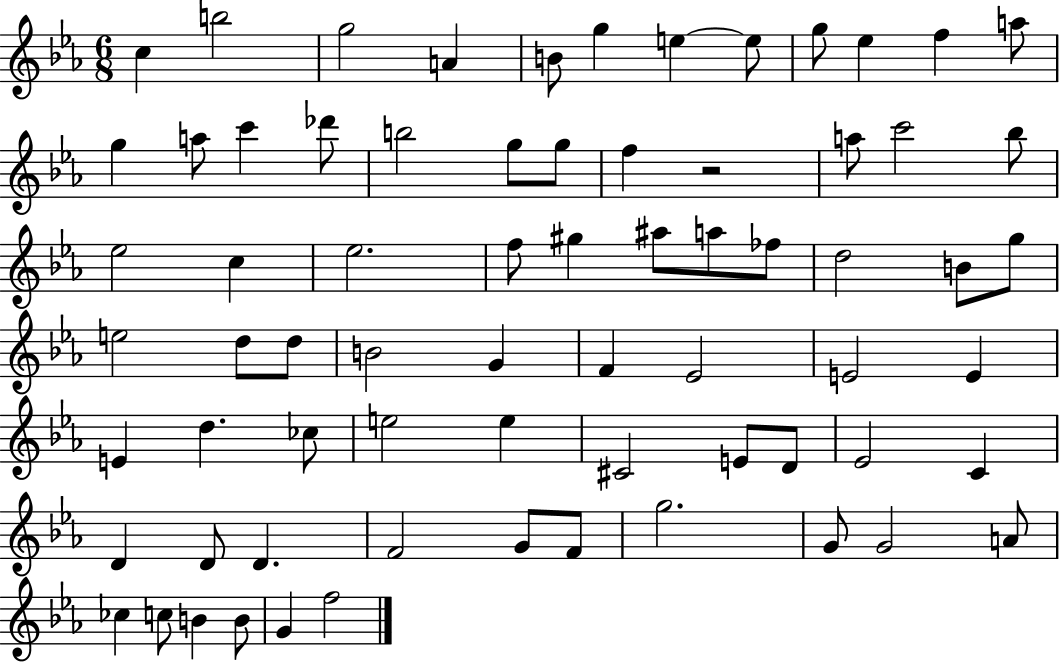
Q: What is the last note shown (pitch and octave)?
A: F5